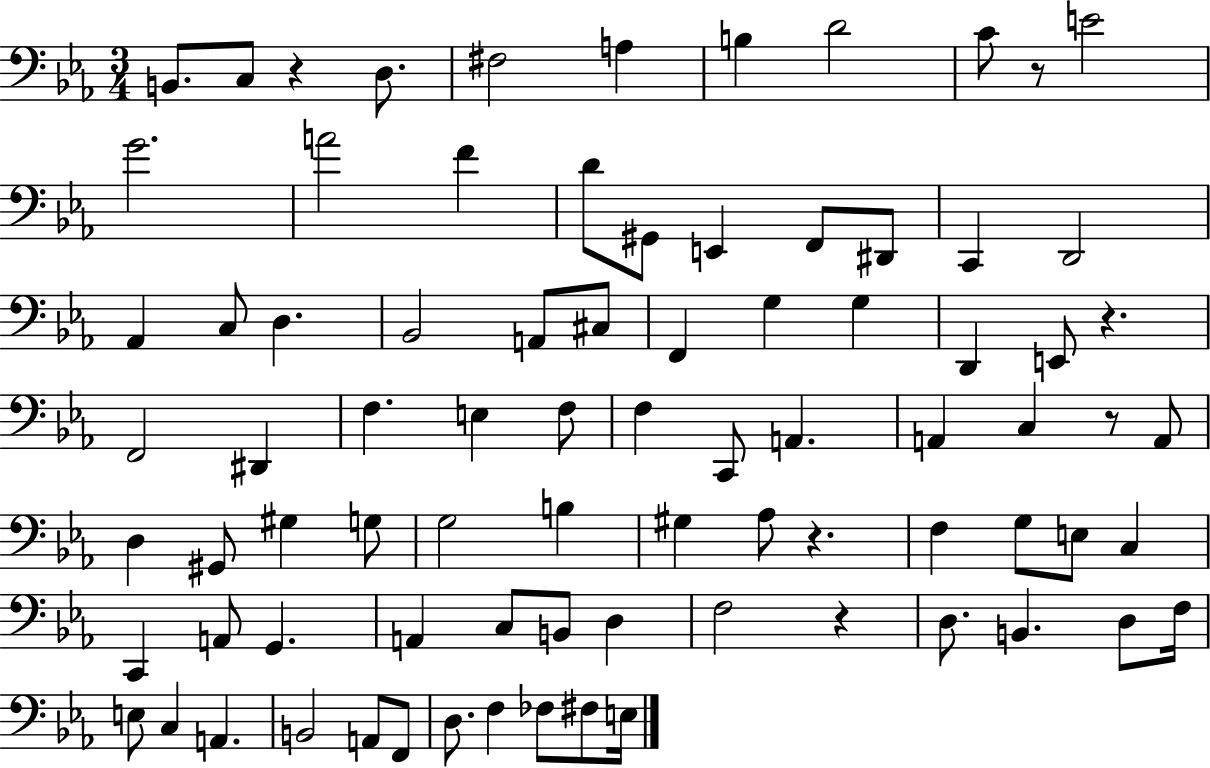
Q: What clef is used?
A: bass